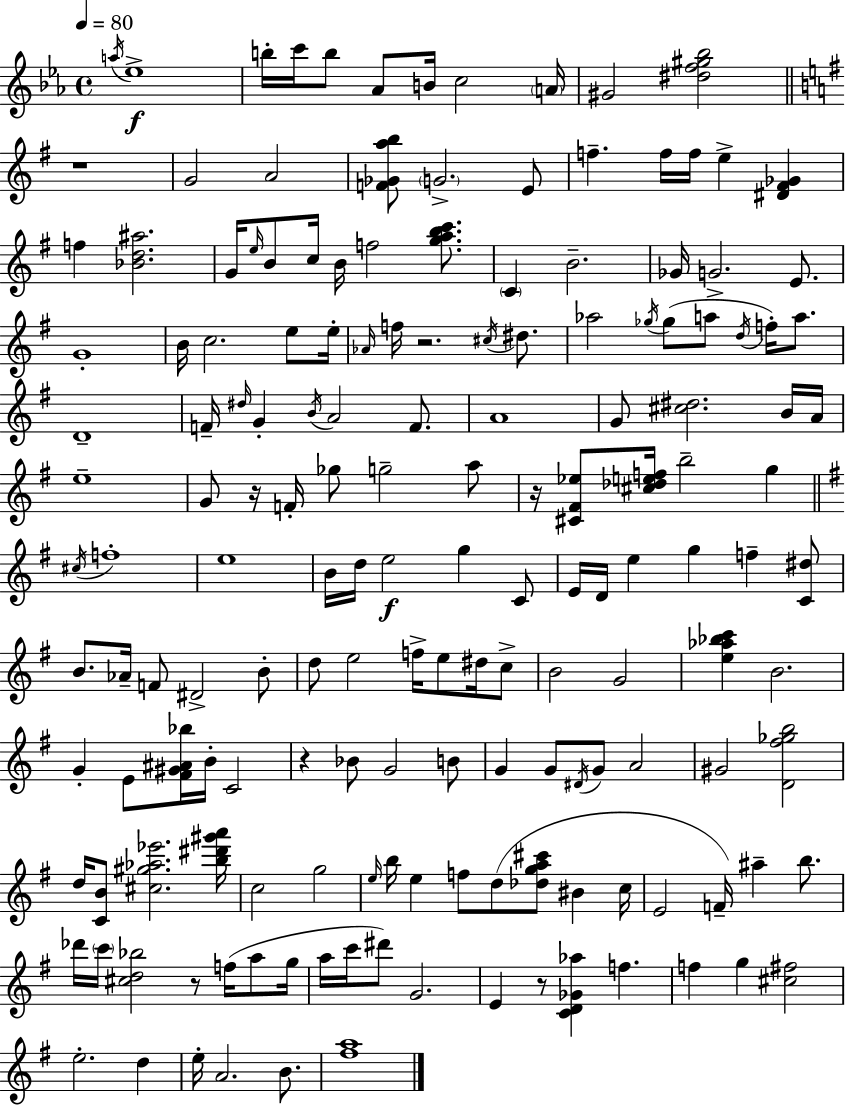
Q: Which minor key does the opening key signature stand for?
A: C minor